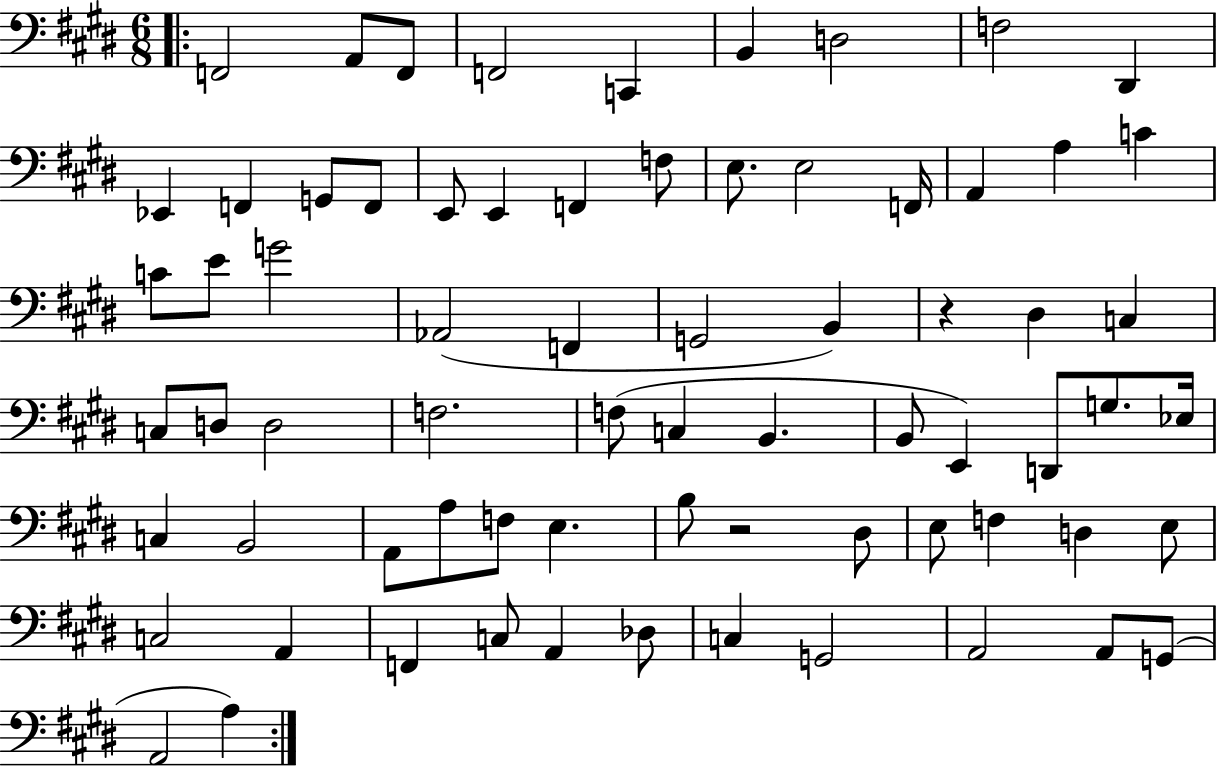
F2/h A2/e F2/e F2/h C2/q B2/q D3/h F3/h D#2/q Eb2/q F2/q G2/e F2/e E2/e E2/q F2/q F3/e E3/e. E3/h F2/s A2/q A3/q C4/q C4/e E4/e G4/h Ab2/h F2/q G2/h B2/q R/q D#3/q C3/q C3/e D3/e D3/h F3/h. F3/e C3/q B2/q. B2/e E2/q D2/e G3/e. Eb3/s C3/q B2/h A2/e A3/e F3/e E3/q. B3/e R/h D#3/e E3/e F3/q D3/q E3/e C3/h A2/q F2/q C3/e A2/q Db3/e C3/q G2/h A2/h A2/e G2/e A2/h A3/q